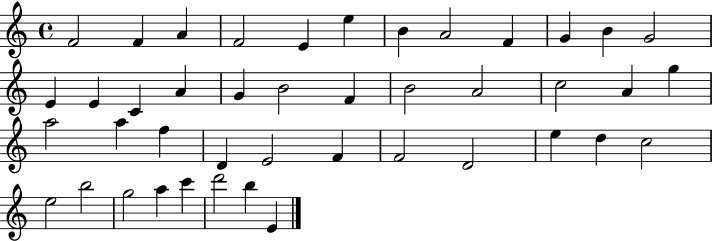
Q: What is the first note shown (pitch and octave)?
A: F4